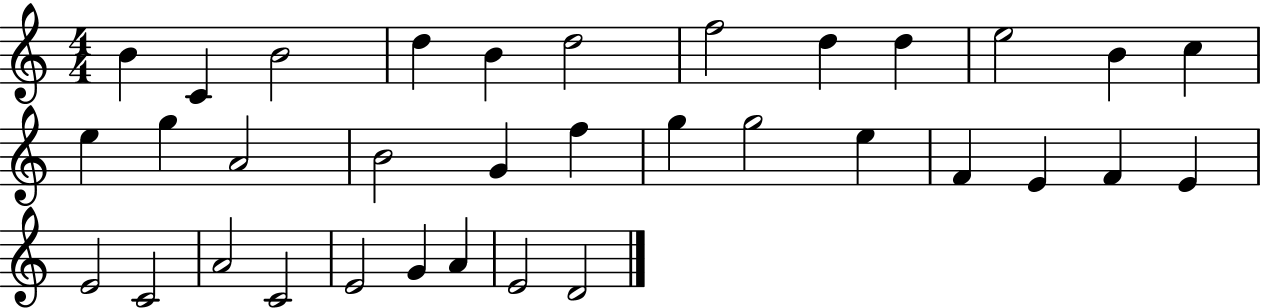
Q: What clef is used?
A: treble